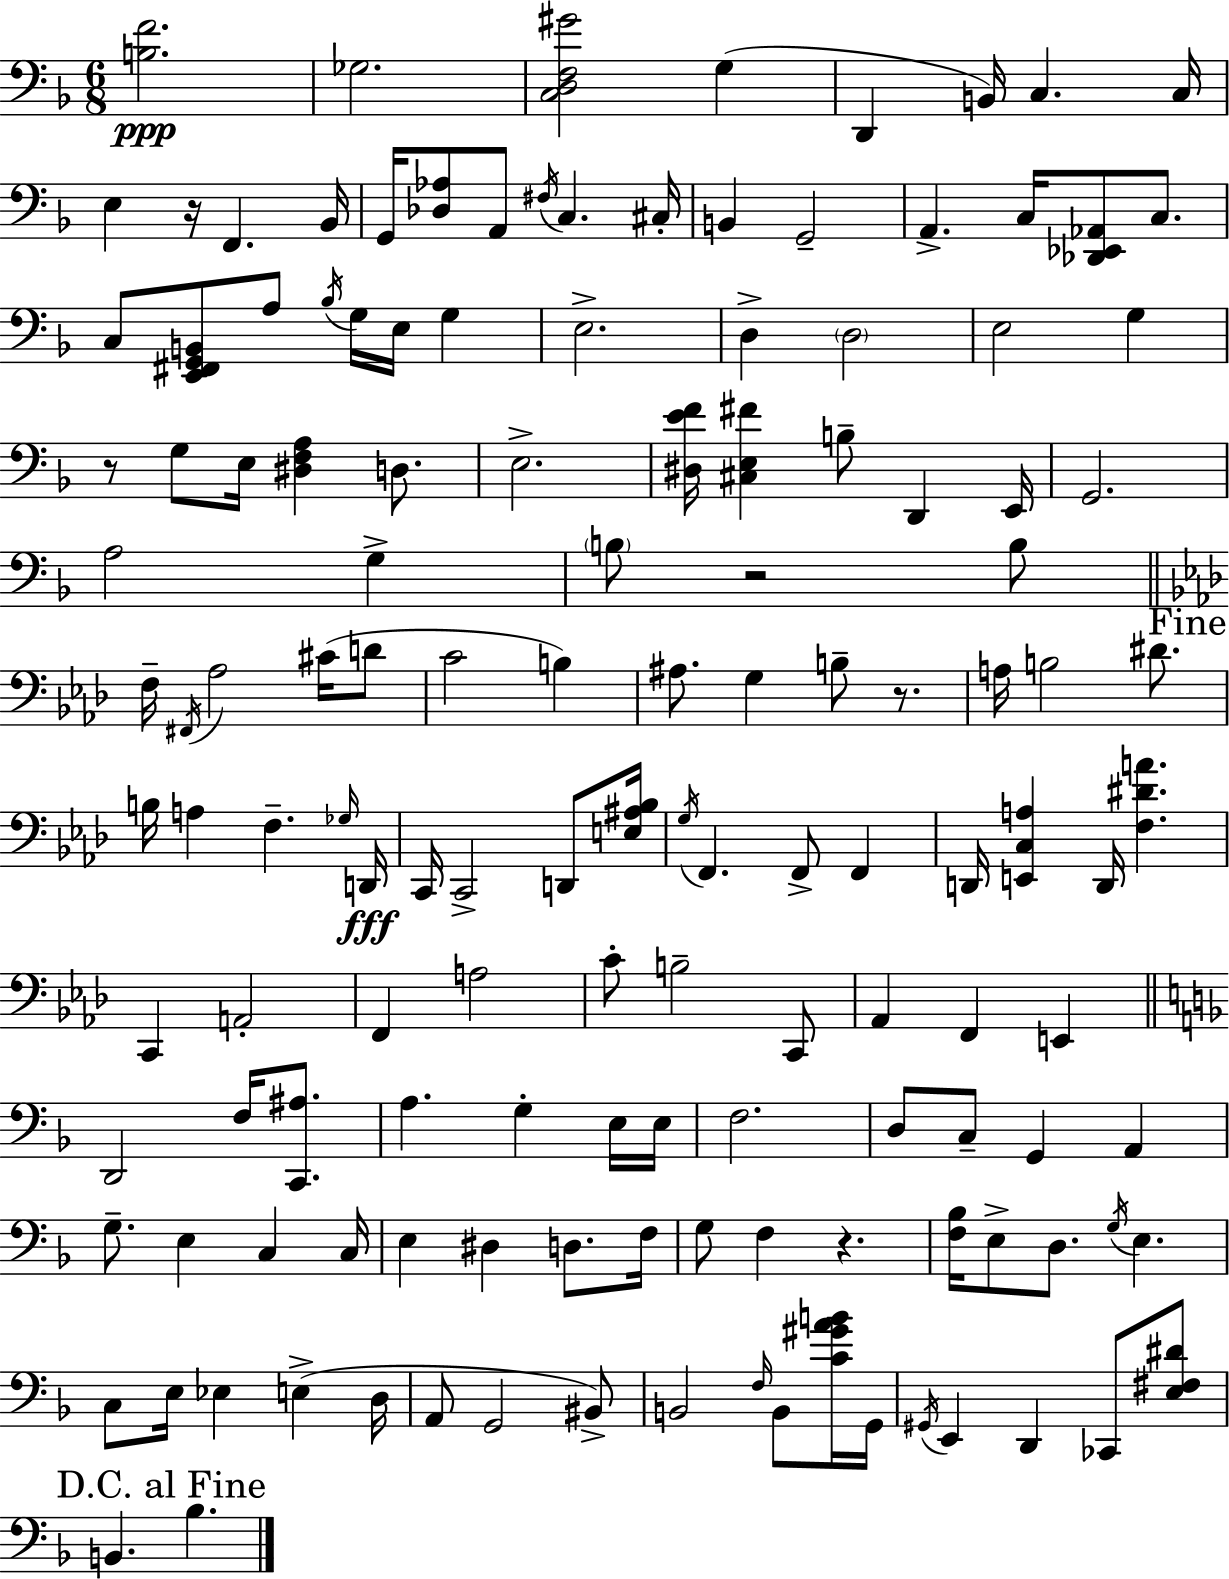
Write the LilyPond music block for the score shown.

{
  \clef bass
  \numericTimeSignature
  \time 6/8
  \key d \minor
  <b f'>2.\ppp | ges2. | <c d f gis'>2 g4( | d,4 b,16) c4. c16 | \break e4 r16 f,4. bes,16 | g,16 <des aes>8 a,8 \acciaccatura { fis16 } c4. cis16-. | b,4 g,2-- | a,4.-> c16 <des, ees, aes,>8 c8. | \break c8 <e, fis, g, b,>8 a8 \acciaccatura { bes16 } g16 e16 g4 | e2.-> | d4-> \parenthesize d2 | e2 g4 | \break r8 g8 e16 <dis f a>4 d8. | e2.-> | <dis e' f'>16 <cis e fis'>4 b8-- d,4 e,16 | g,2. | \break a2 g4-> | \parenthesize b8 r2 b8 | \bar "||" \break \key aes \major f16-- \acciaccatura { fis,16 } aes2 cis'16( d'8 | c'2 b4) | ais8. g4 b8-- r8. | a16 b2 dis'8. | \break \once \override Score.RehearsalMark.break-visibility = #begin-of-line-invisible \once \override Score.RehearsalMark.self-alignment-X = #RIGHT \mark "Fine" b16 a4 f4.-- \grace { ges16 } d,16\fff | c,16 c,2-> d,8 <e ais bes>16 | \acciaccatura { g16 } f,4. f,8-> f,4 | d,16 <e, c a>4 d,16 <f dis' a'>4. | \break c,4 a,2-. | f,4 a2 | c'8-. b2-- c,8 | aes,4 f,4 e,4 | \break \bar "||" \break \key f \major d,2 f16 <c, ais>8. | a4. g4-. e16 e16 | f2. | d8 c8-- g,4 a,4 | \break g8.-- e4 c4 c16 | e4 dis4 d8. f16 | g8 f4 r4. | <f bes>16 e8-> d8. \acciaccatura { g16 } e4. | \break c8 e16 ees4 e4->( d16 | a,8 g,2 bis,8->) | b,2 \grace { f16 } b,8 <c' gis' a' b'>16 g,16 | \acciaccatura { gis,16 } e,4 d,4 ces,8 <e fis dis'>8 | \break b,4. bes4. | \once \override Score.RehearsalMark.break-visibility = #begin-of-line-invisible \once \override Score.RehearsalMark.self-alignment-X = #RIGHT \mark "D.C. al Fine" \bar "|."
}